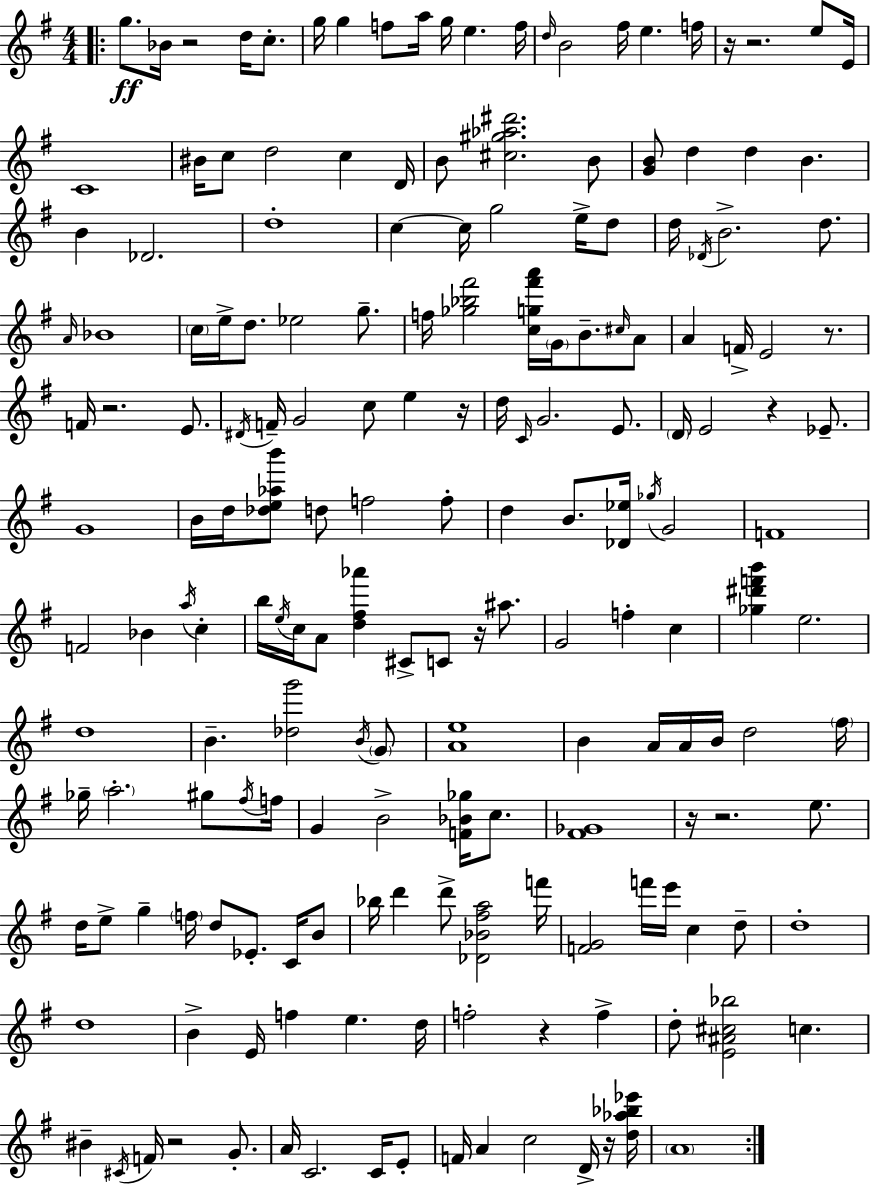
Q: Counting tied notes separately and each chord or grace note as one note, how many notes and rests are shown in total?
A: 184